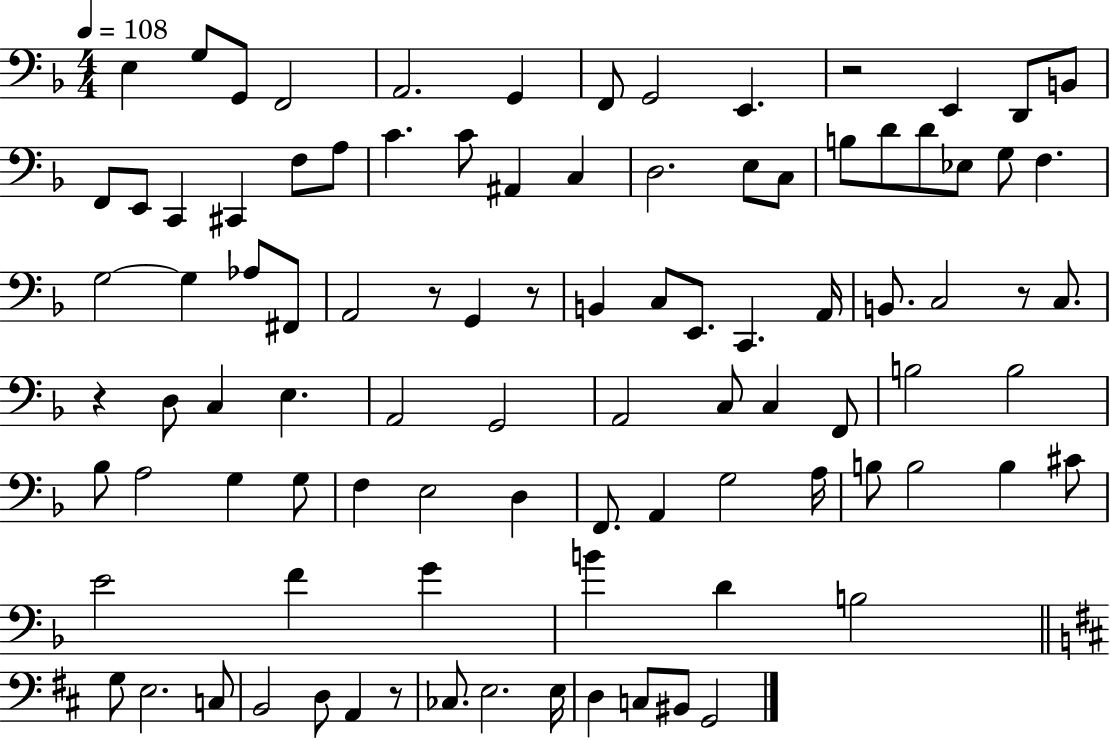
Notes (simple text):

E3/q G3/e G2/e F2/h A2/h. G2/q F2/e G2/h E2/q. R/h E2/q D2/e B2/e F2/e E2/e C2/q C#2/q F3/e A3/e C4/q. C4/e A#2/q C3/q D3/h. E3/e C3/e B3/e D4/e D4/e Eb3/e G3/e F3/q. G3/h G3/q Ab3/e F#2/e A2/h R/e G2/q R/e B2/q C3/e E2/e. C2/q. A2/s B2/e. C3/h R/e C3/e. R/q D3/e C3/q E3/q. A2/h G2/h A2/h C3/e C3/q F2/e B3/h B3/h Bb3/e A3/h G3/q G3/e F3/q E3/h D3/q F2/e. A2/q G3/h A3/s B3/e B3/h B3/q C#4/e E4/h F4/q G4/q B4/q D4/q B3/h G3/e E3/h. C3/e B2/h D3/e A2/q R/e Cb3/e. E3/h. E3/s D3/q C3/e B#2/e G2/h